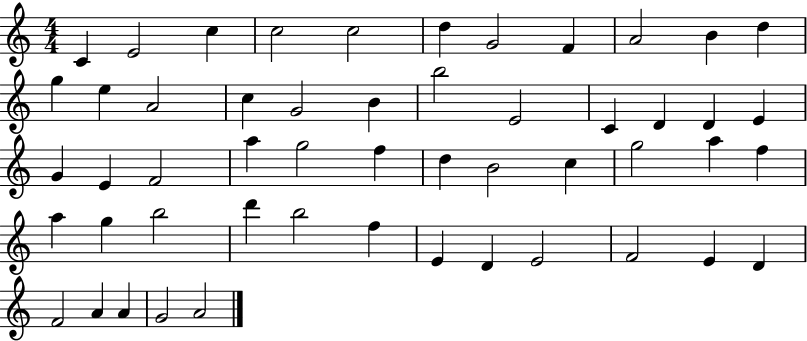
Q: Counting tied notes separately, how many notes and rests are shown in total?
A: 52